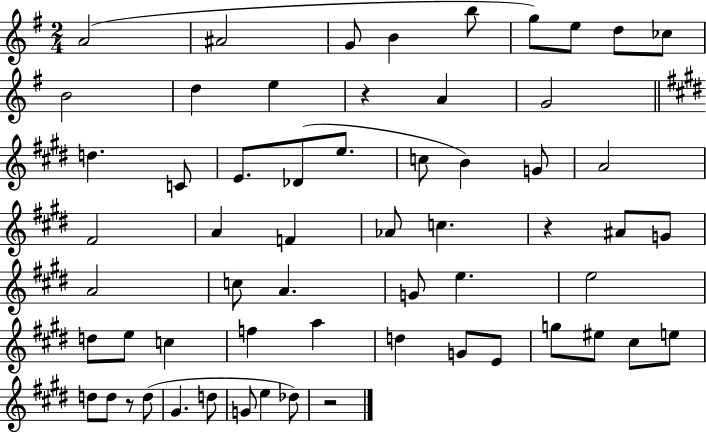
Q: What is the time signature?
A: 2/4